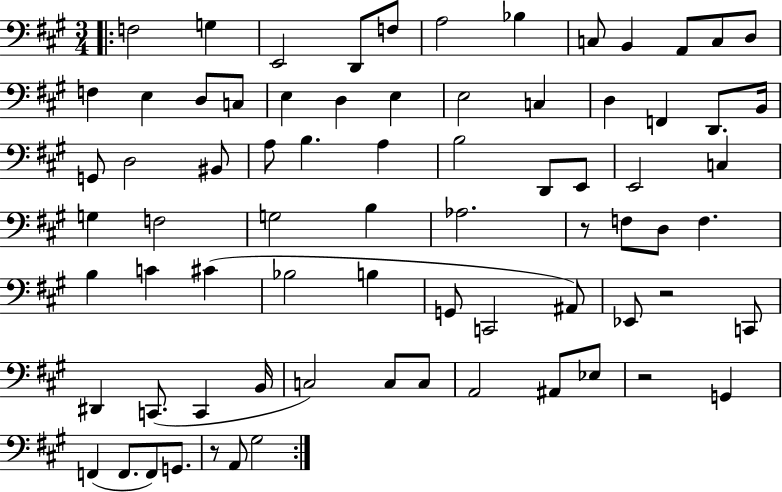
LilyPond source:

{
  \clef bass
  \numericTimeSignature
  \time 3/4
  \key a \major
  \repeat volta 2 { \bar ".|:" f2 g4 | e,2 d,8 f8 | a2 bes4 | c8 b,4 a,8 c8 d8 | \break f4 e4 d8 c8 | e4 d4 e4 | e2 c4 | d4 f,4 d,8. b,16 | \break g,8 d2 bis,8 | a8 b4. a4 | b2 d,8 e,8 | e,2 c4 | \break g4 f2 | g2 b4 | aes2. | r8 f8 d8 f4. | \break b4 c'4 cis'4( | bes2 b4 | g,8 c,2 ais,8) | ees,8 r2 c,8 | \break dis,4 c,8.( c,4 b,16 | c2) c8 c8 | a,2 ais,8 ees8 | r2 g,4 | \break f,4( f,8. f,8) g,8. | r8 a,8 gis2 | }
}